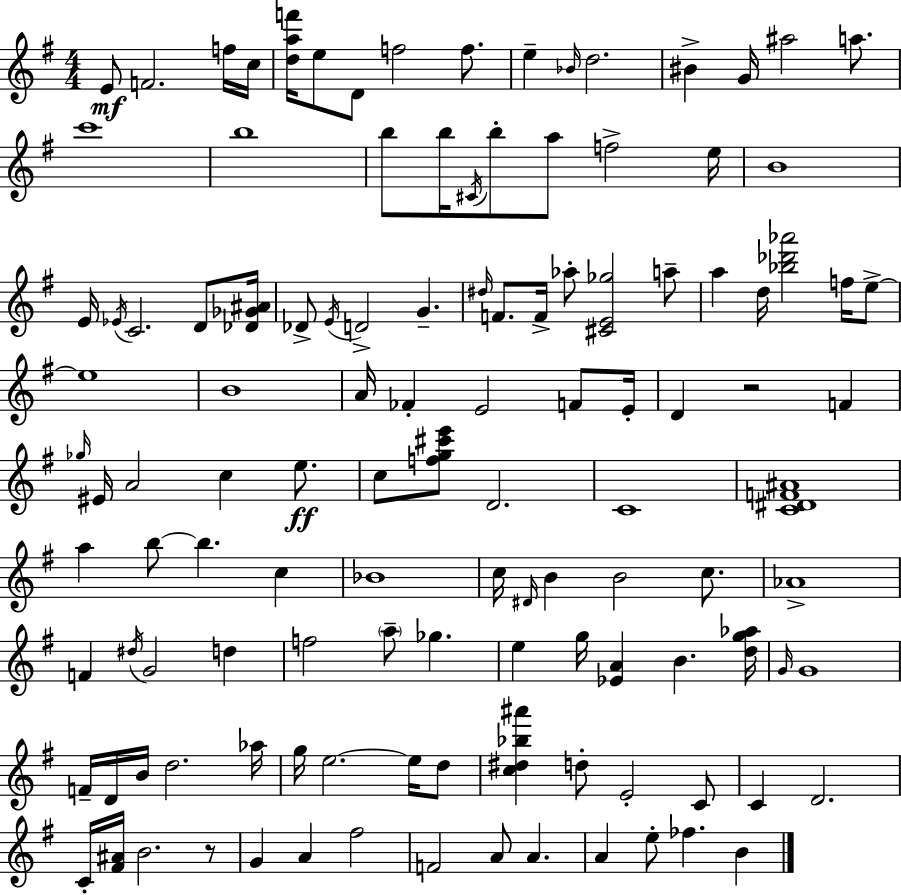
{
  \clef treble
  \numericTimeSignature
  \time 4/4
  \key g \major
  e'8\mf f'2. f''16 c''16 | <d'' a'' f'''>16 e''8 d'8 f''2 f''8. | e''4-- \grace { bes'16 } d''2. | bis'4-> g'16 ais''2 a''8. | \break c'''1 | b''1 | b''8 b''16 \acciaccatura { cis'16 } b''8-. a''8 f''2-> e''16 | b'1 | \break e'16 \acciaccatura { ees'16 } c'2. d'8 <des' ges' ais'>16 | des'8-> \acciaccatura { e'16 } d'2-> g'4.-- | \grace { dis''16 } f'8. f'16-> aes''8-. <cis' e' ges''>2 a''8-- | a''4 d''16 <bes'' des''' aes'''>2 f''16 e''8->~ | \break e''1 | b'1 | a'16 fes'4-. e'2 f'8 e'16-. | d'4 r2 f'4 | \break \grace { ges''16 } eis'16 a'2 c''4 e''8.\ff | c''8 <f'' g'' cis''' e'''>8 d'2. | c'1 | <c' dis' f' ais'>1 | \break a''4 b''8~ b''4. c''4 | bes'1 | c''16 \grace { dis'16 } b'4 b'2 c''8. | aes'1-> | \break f'4 \acciaccatura { dis''16 } g'2 d''4 | f''2 \parenthesize a''8-- ges''4. | e''4 g''16 <ees' a'>4 b'4. <d'' g'' aes''>16 | \grace { g'16 } g'1 | \break f'16-- d'16 b'16 d''2. aes''16 | g''16 e''2.~ e''16 d''8 | <c'' dis'' bes'' ais'''>4 d''8-. e'2-. c'8 | c'4 d'2. | \break c'16-. <fis' ais'>16 b'2. r8 | g'4 a'4 fis''2 | f'2 a'8 a'4. | a'4 e''8-. fes''4. b'4 | \break \bar "|."
}